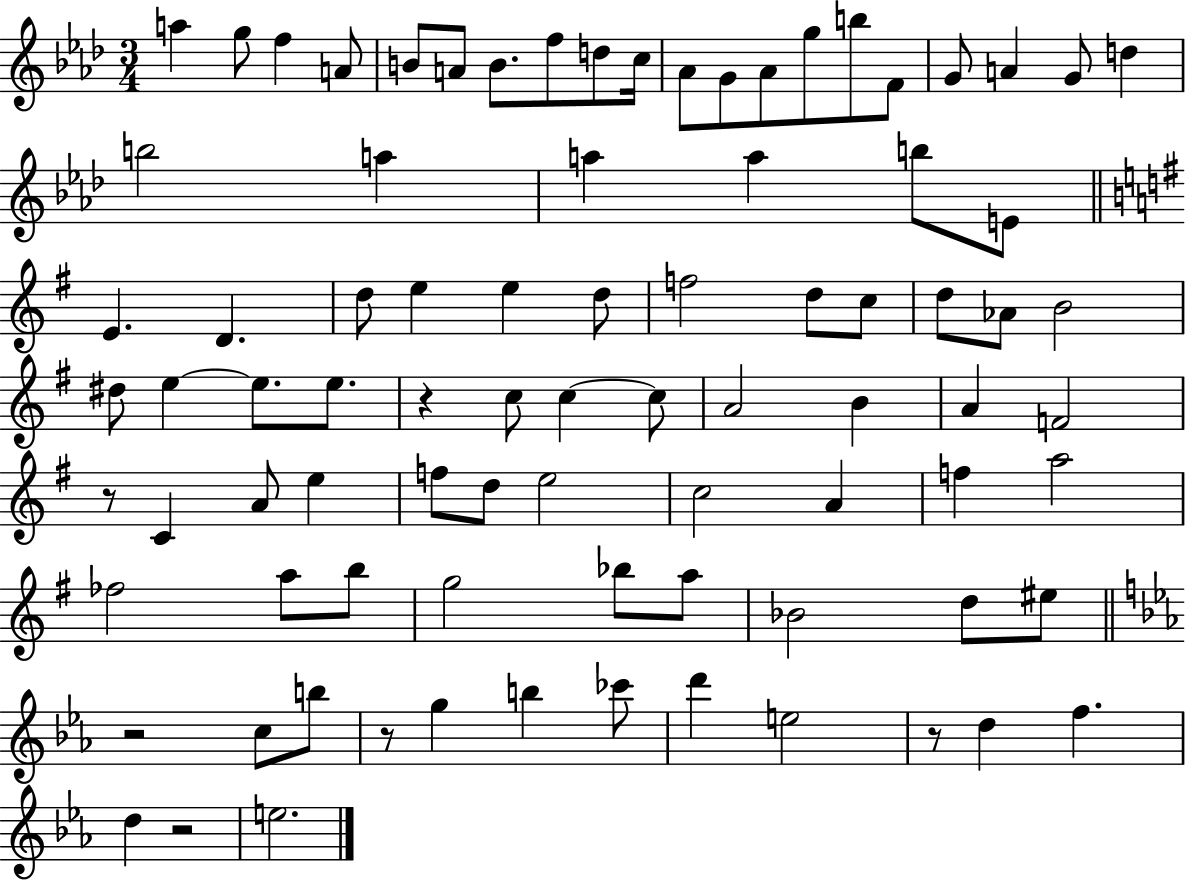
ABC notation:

X:1
T:
M:3/4
L:1/8
K:Ab
=a2 g f2 =A | =B =A =B3/2 f =d c/2 | A G A g =b F | G =A2 G =d2 |
=b4 =a2 | =a2 =a2 =b =E ||
K:G
E3 D3 | d e2 e2 d | =f4 d c | d _A B4 |
^d e2- e3/2 e3/2 | z2 c c2- c | A4 B2 | A2 =F4 |
z C2 A e2 | =f d e4 | c4 A2 | =f2 a4 |
_f4 a b | g4 _b a | _B4 d ^e ||
K:Eb
z4 c =b | z g2 =b2 _c' | d'2 =e4 | z d2 f3 |
d2 z4 | =e6 |]